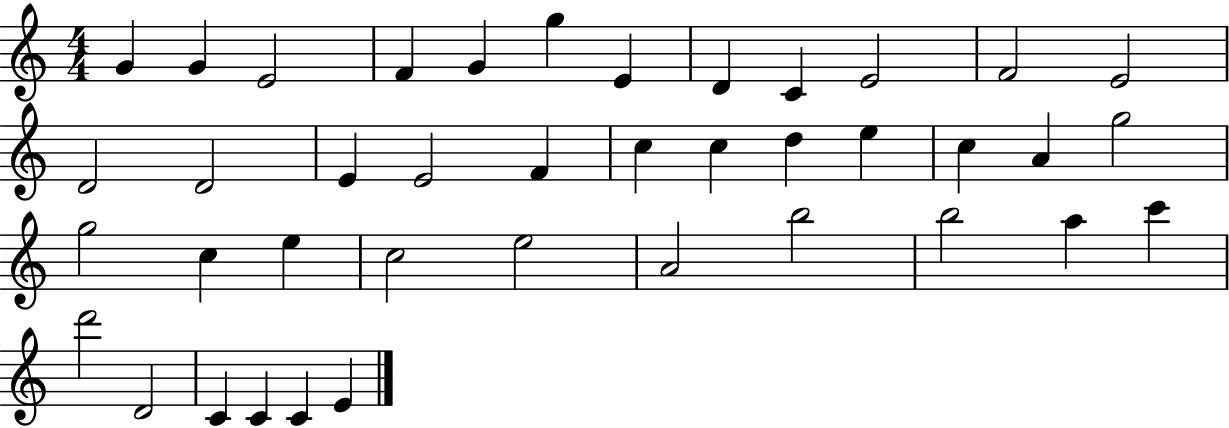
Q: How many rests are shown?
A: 0